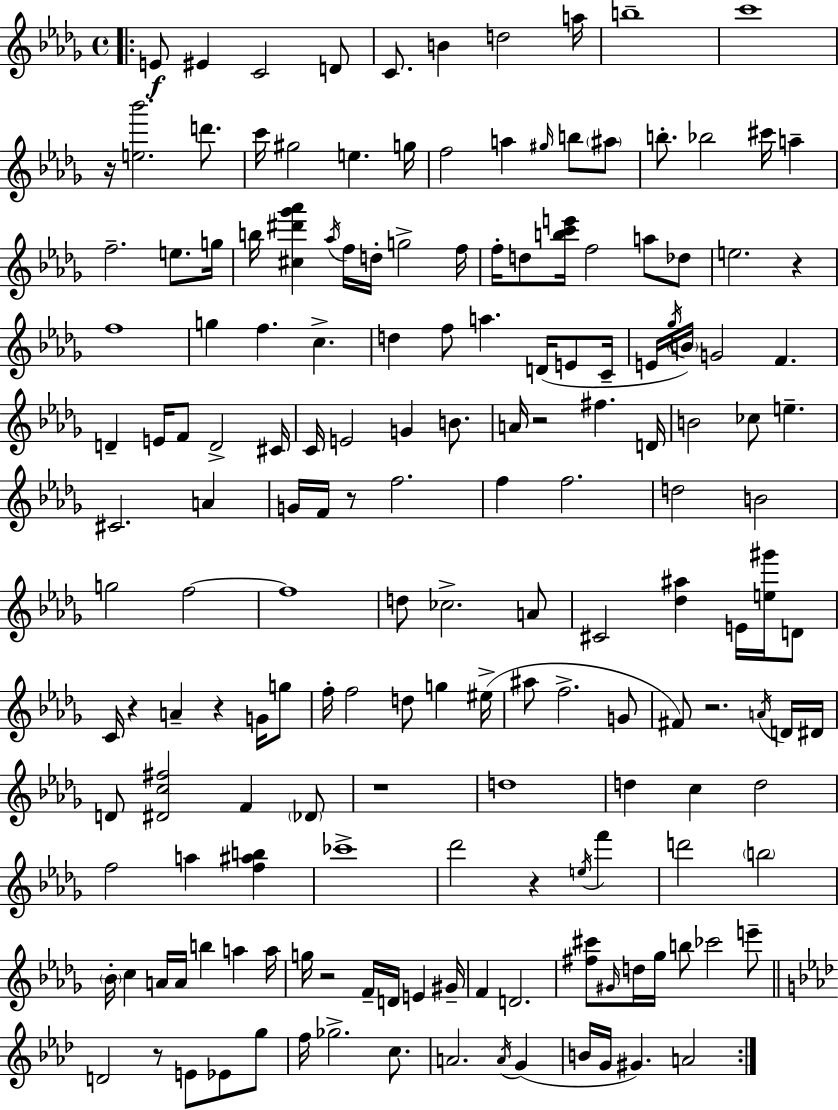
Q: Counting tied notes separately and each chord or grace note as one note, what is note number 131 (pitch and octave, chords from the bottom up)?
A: A5